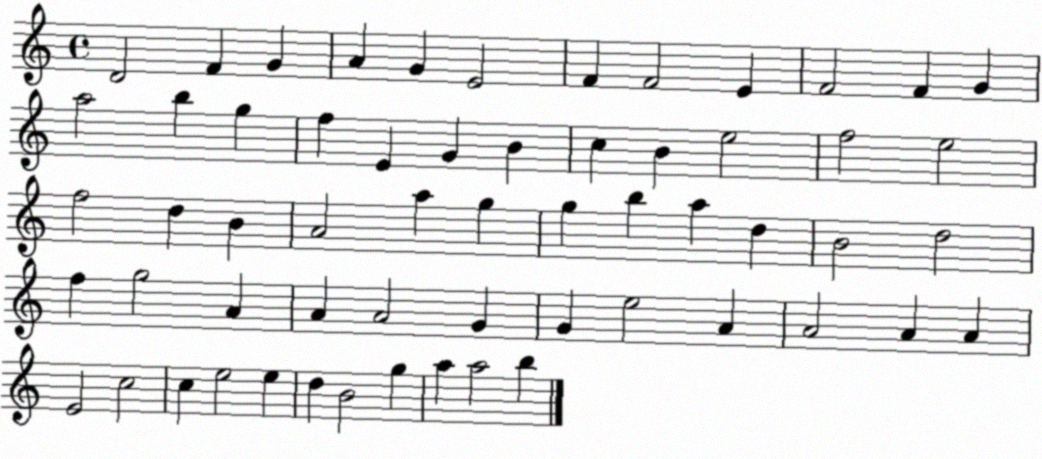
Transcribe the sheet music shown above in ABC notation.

X:1
T:
M:C
L:1/8
K:C
D4 F2 G2 | A2 G2 E4 | F2 F4 E2 | F4 F2 G2 |
a4 b2 g2 | f2 E2 G2 B2 | c2 B2 e4 | f4 e4 |
f4 d2 B2 | A4 a2 g2 | g2 b2 a2 d2 | B4 d4 |
f2 g4 A2 | A2 A4 G2 | G2 e4 A2 | A4 A2 A2 |
E4 c4 | c2 e4 e2 | d2 B4 g2 | a2 a4 b2 |]